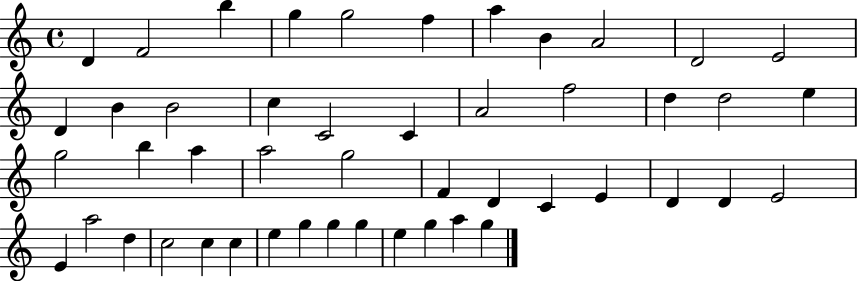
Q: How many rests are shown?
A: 0